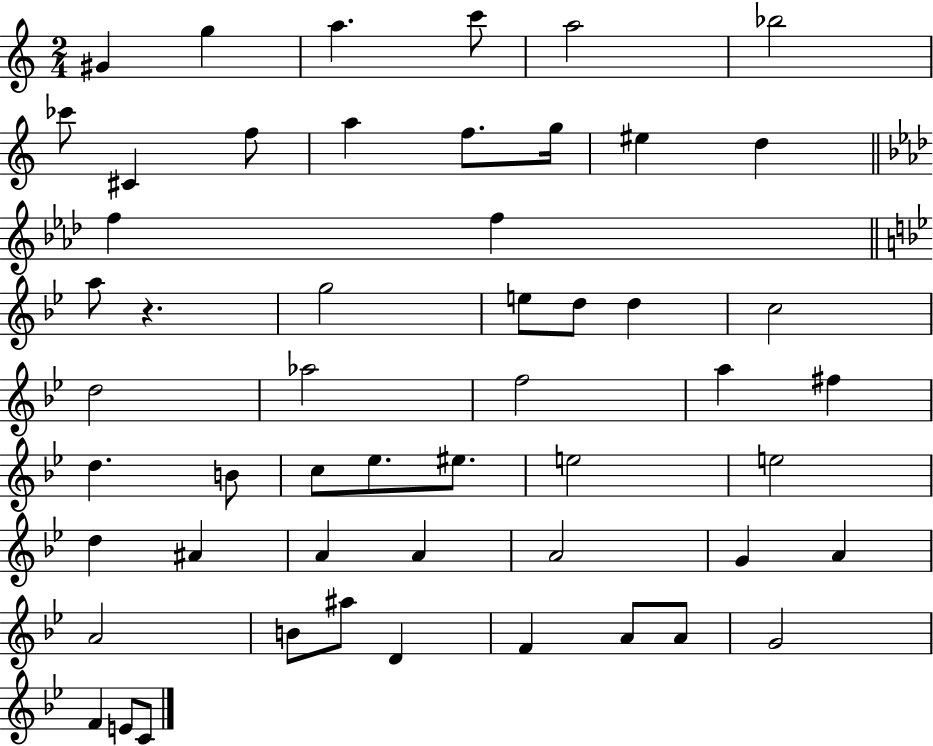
G#4/q G5/q A5/q. C6/e A5/h Bb5/h Cb6/e C#4/q F5/e A5/q F5/e. G5/s E#5/q D5/q F5/q F5/q A5/e R/q. G5/h E5/e D5/e D5/q C5/h D5/h Ab5/h F5/h A5/q F#5/q D5/q. B4/e C5/e Eb5/e. E#5/e. E5/h E5/h D5/q A#4/q A4/q A4/q A4/h G4/q A4/q A4/h B4/e A#5/e D4/q F4/q A4/e A4/e G4/h F4/q E4/e C4/e